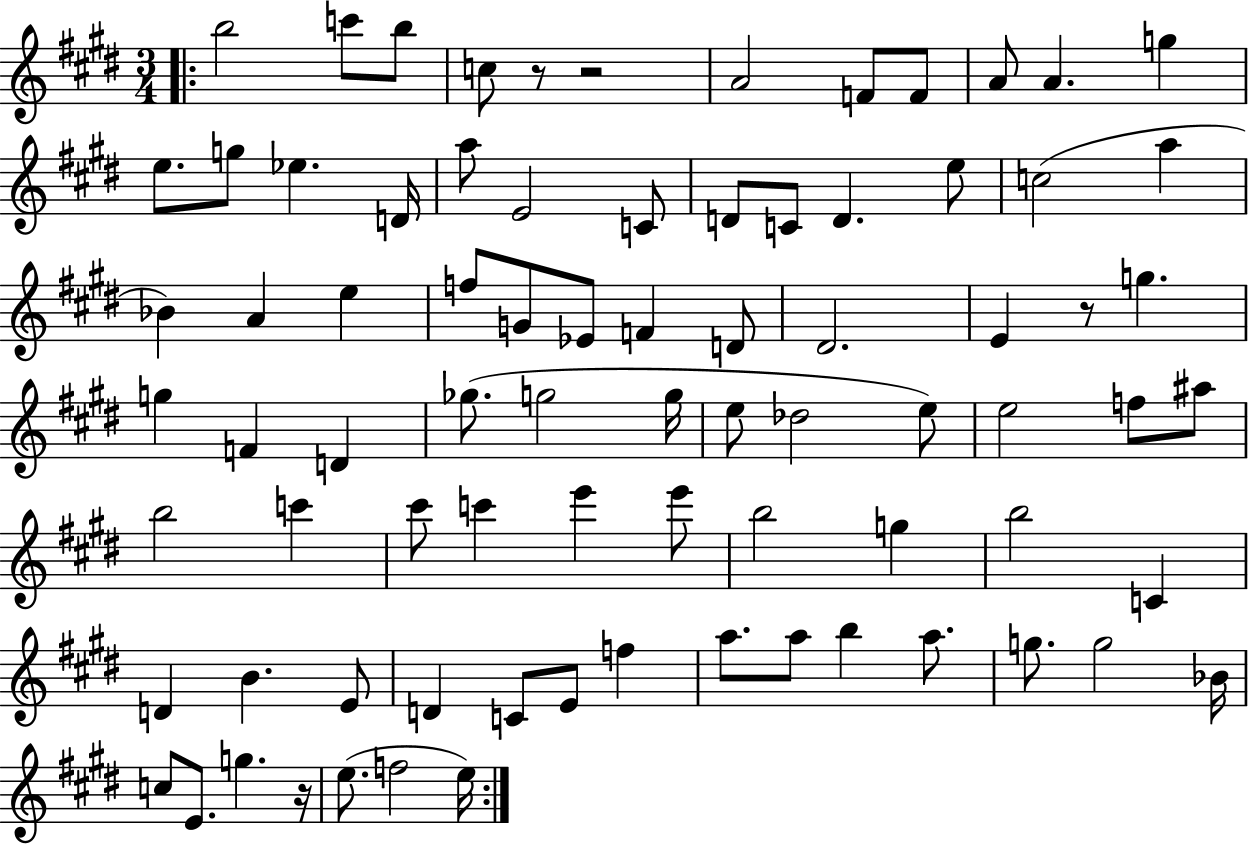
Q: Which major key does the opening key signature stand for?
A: E major